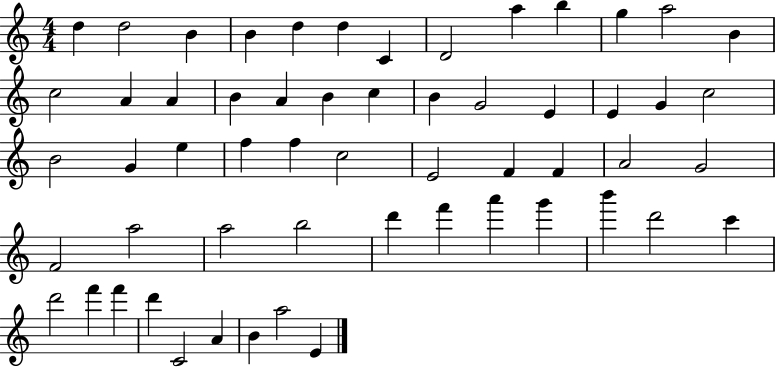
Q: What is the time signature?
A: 4/4